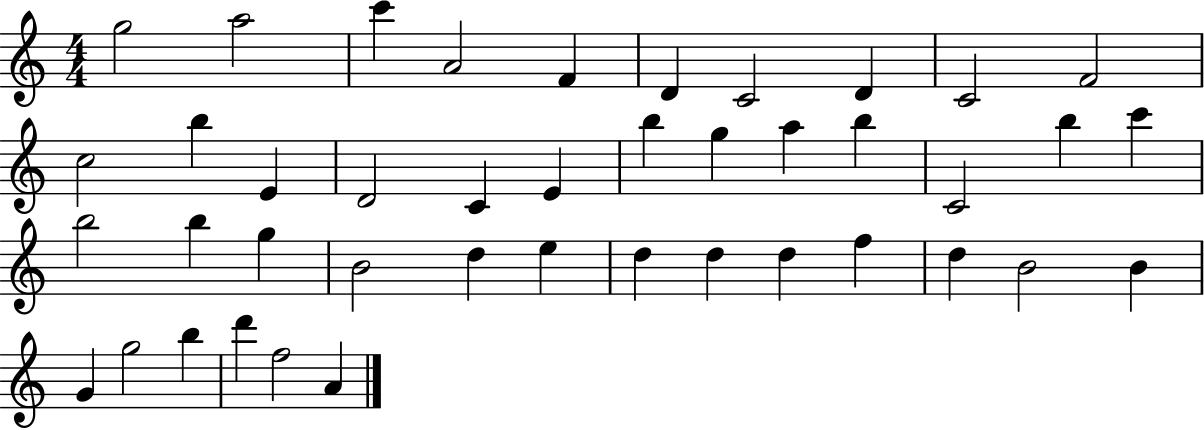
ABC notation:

X:1
T:
M:4/4
L:1/8
K:C
g4 a4 | c'2 A4 F2 | D2 C4 D2 | C4 F4 |
c4 b2 E2 | D4 C2 E2 | b2 g2 a2 b2 | C4 b2 c'2 |
b4 b2 g2 | B4 d2 e2 | d2 d2 d2 f2 | d2 B4 B2 |
G2 g4 b2 | d'2 f4 A2 |]